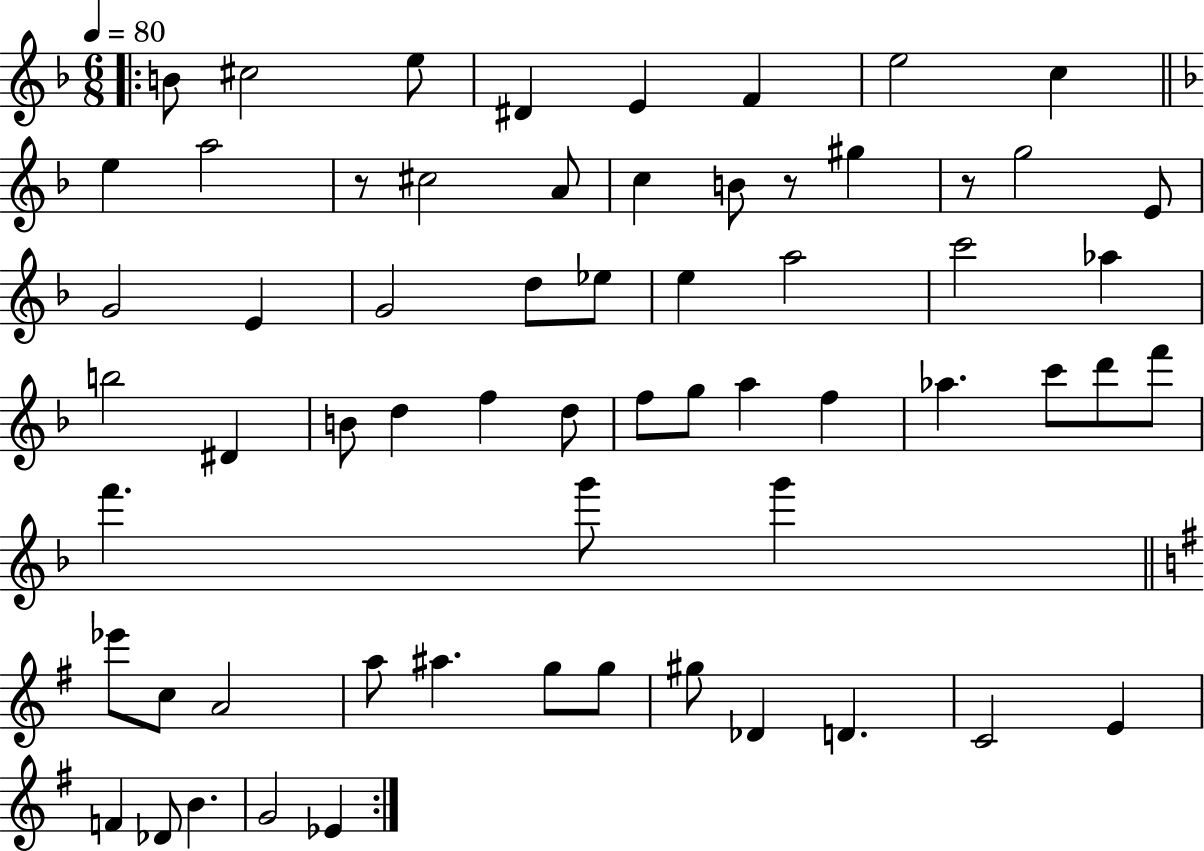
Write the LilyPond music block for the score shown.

{
  \clef treble
  \numericTimeSignature
  \time 6/8
  \key f \major
  \tempo 4 = 80
  \repeat volta 2 { \bar ".|:" b'8 cis''2 e''8 | dis'4 e'4 f'4 | e''2 c''4 | \bar "||" \break \key f \major e''4 a''2 | r8 cis''2 a'8 | c''4 b'8 r8 gis''4 | r8 g''2 e'8 | \break g'2 e'4 | g'2 d''8 ees''8 | e''4 a''2 | c'''2 aes''4 | \break b''2 dis'4 | b'8 d''4 f''4 d''8 | f''8 g''8 a''4 f''4 | aes''4. c'''8 d'''8 f'''8 | \break f'''4. g'''8 g'''4 | \bar "||" \break \key e \minor ees'''8 c''8 a'2 | a''8 ais''4. g''8 g''8 | gis''8 des'4 d'4. | c'2 e'4 | \break f'4 des'8 b'4. | g'2 ees'4 | }
}